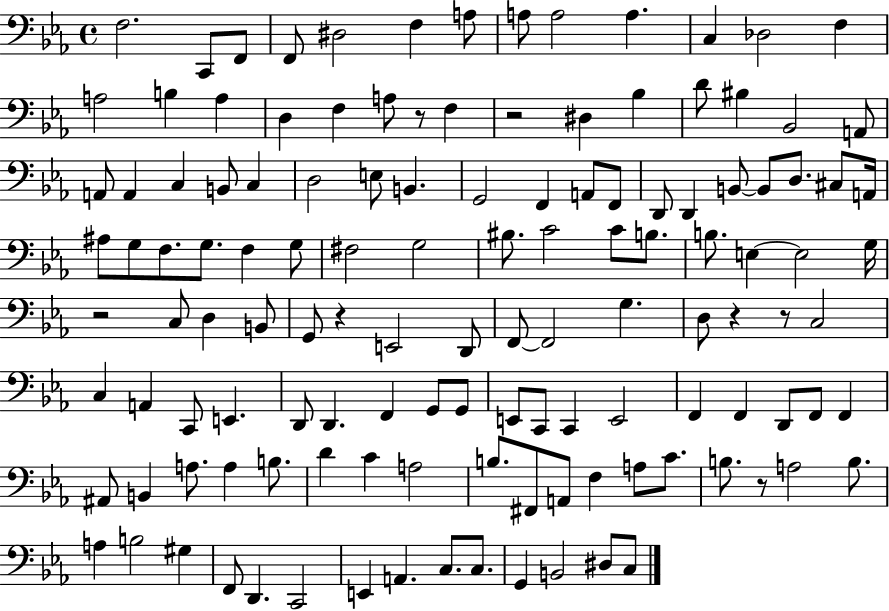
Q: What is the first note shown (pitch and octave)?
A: F3